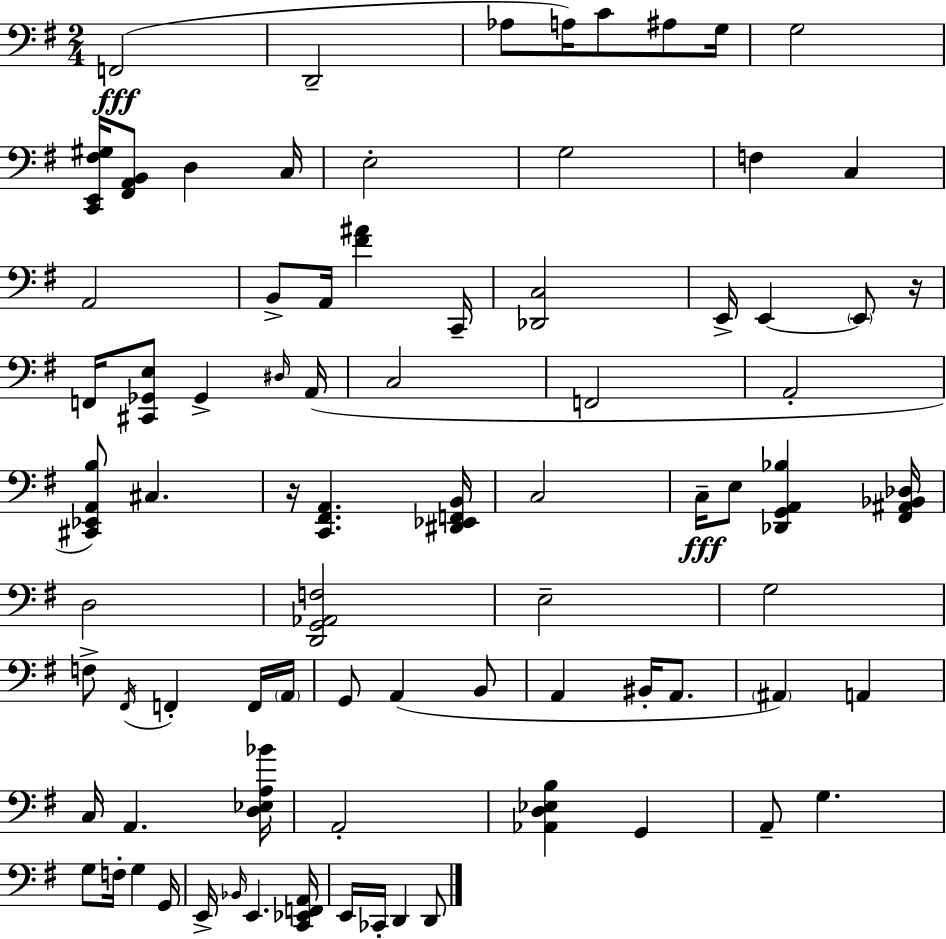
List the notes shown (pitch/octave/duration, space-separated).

F2/h D2/h Ab3/e A3/s C4/e A#3/e G3/s G3/h [C2,E2,F#3,G#3]/s [F#2,A2,B2]/e D3/q C3/s E3/h G3/h F3/q C3/q A2/h B2/e A2/s [F#4,A#4]/q C2/s [Db2,C3]/h E2/s E2/q E2/e R/s F2/s [C#2,Gb2,E3]/e Gb2/q {D#3/s} A2/s C3/h F2/h A2/h [C#2,Eb2,A2,B3]/e C#3/q. R/s [C2,F#2,A2]/q. [D#2,Eb2,F2,B2]/s C3/h C3/s E3/e [Db2,G2,A2,Bb3]/q [F#2,A#2,Bb2,Db3]/s D3/h [D2,G2,Ab2,F3]/h E3/h G3/h F3/e {F#2/s} F2/q F2/s A2/s G2/e A2/q B2/e A2/q B#2/s A2/e. A#2/q A2/q C3/s A2/q. [D3,Eb3,A3,Bb4]/s A2/h [Ab2,D3,Eb3,B3]/q G2/q A2/e G3/q. G3/e F3/s G3/q G2/s E2/s {Bb2/s} E2/q. [C2,Eb2,F2,A2]/s E2/s Cb2/s D2/q D2/e